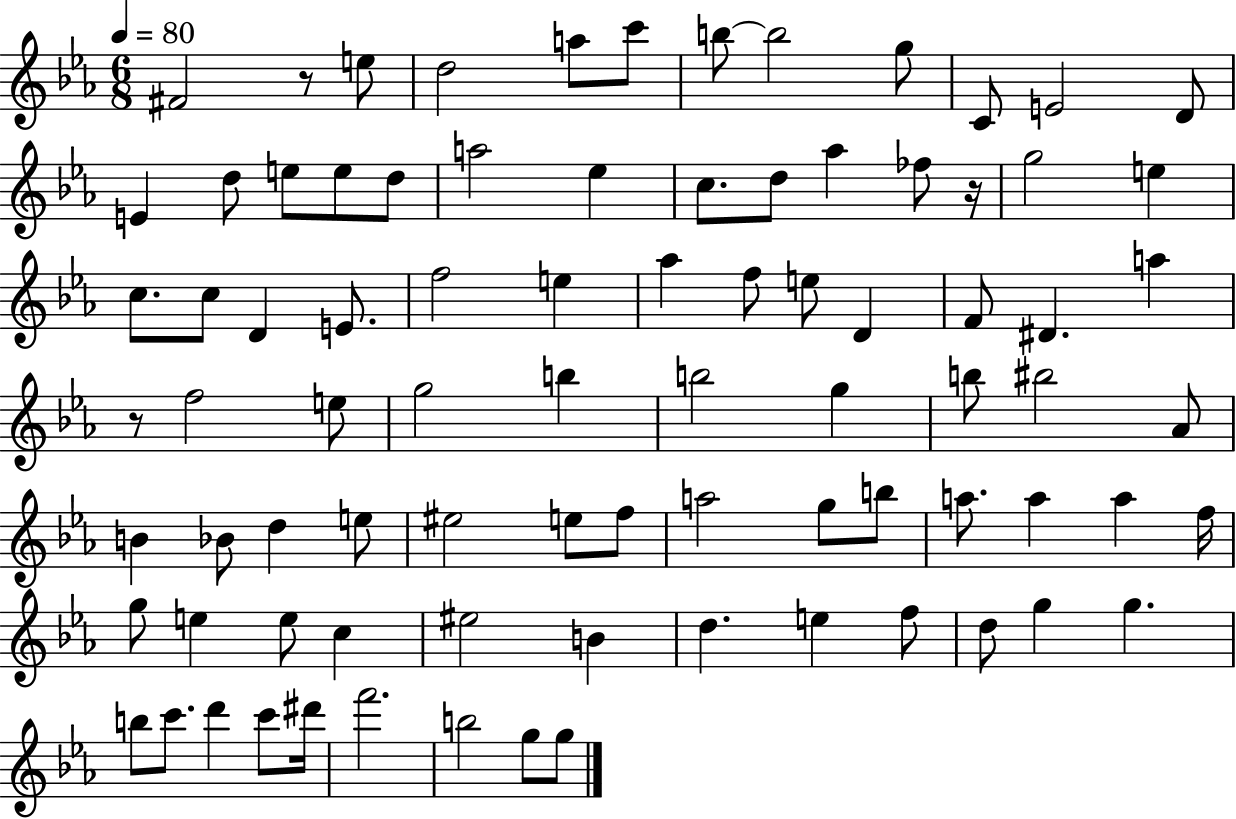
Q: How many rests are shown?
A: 3